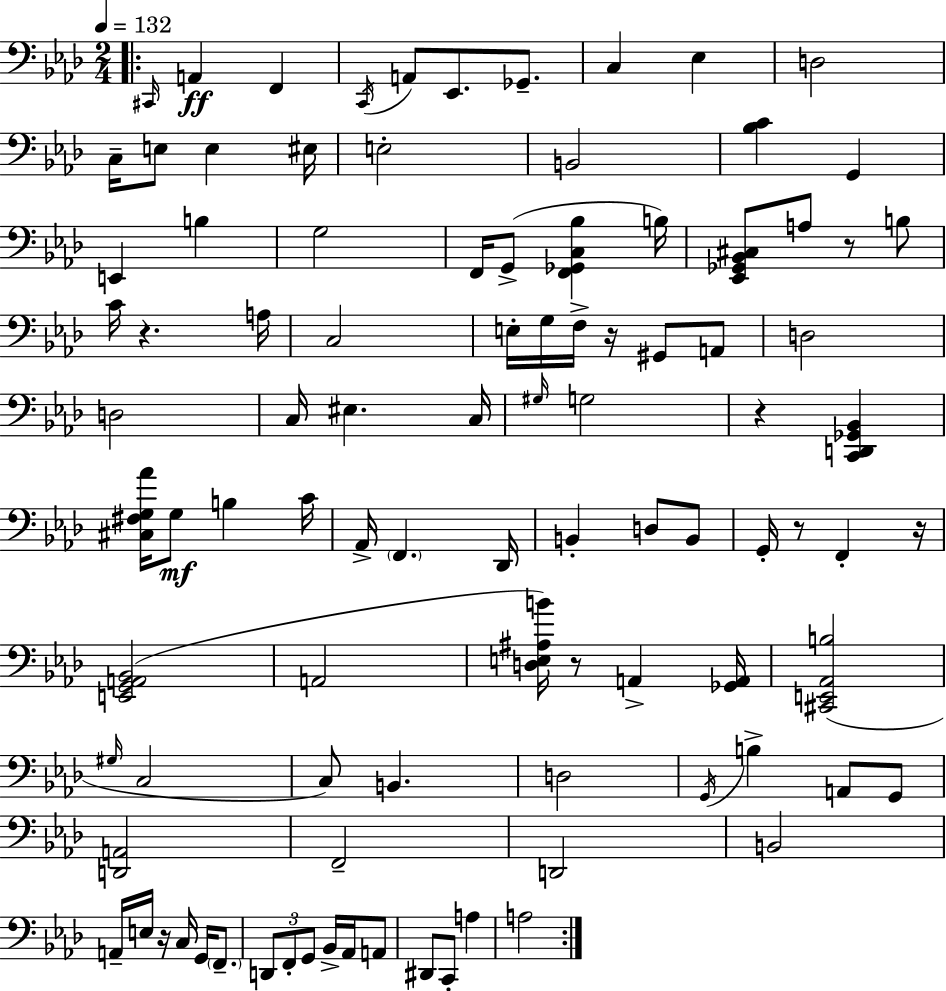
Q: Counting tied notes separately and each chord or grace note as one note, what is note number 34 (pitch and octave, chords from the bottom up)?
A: F3